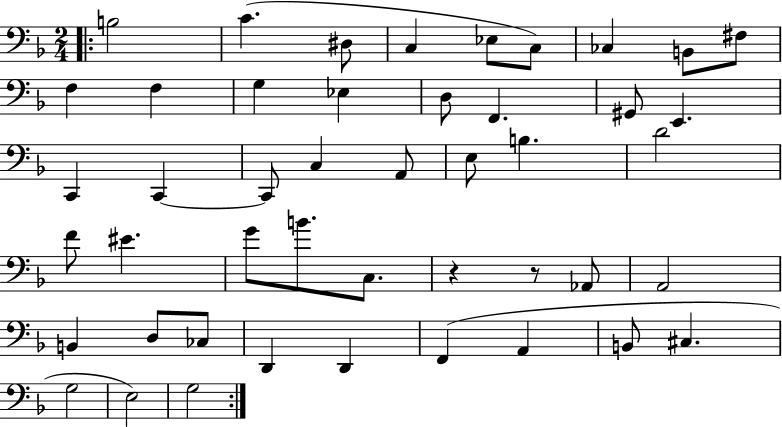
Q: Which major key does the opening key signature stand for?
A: F major